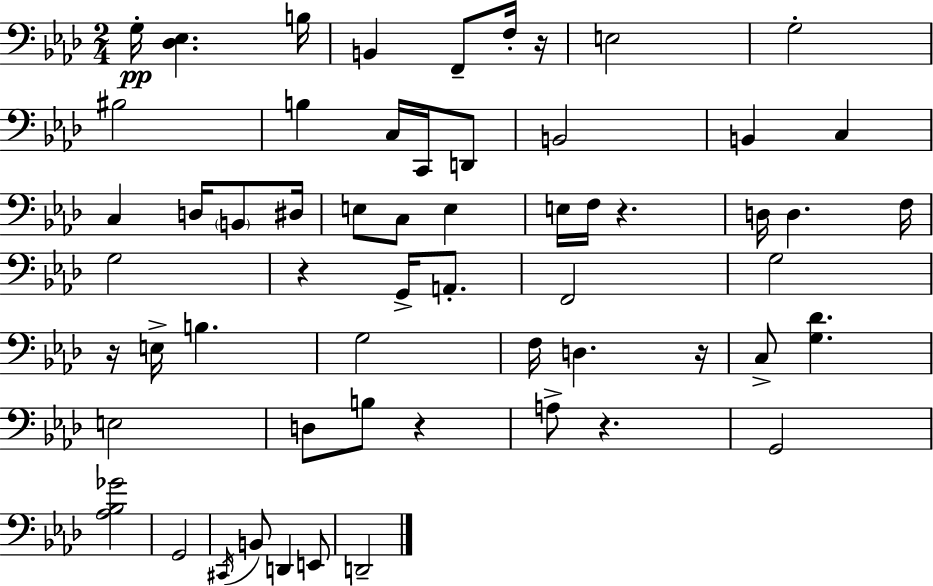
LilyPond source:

{
  \clef bass
  \numericTimeSignature
  \time 2/4
  \key f \minor
  g16-.\pp <des ees>4. b16 | b,4 f,8-- f16-. r16 | e2 | g2-. | \break bis2 | b4 c16 c,16 d,8 | b,2 | b,4 c4 | \break c4 d16 \parenthesize b,8 dis16 | e8 c8 e4 | e16 f16 r4. | d16 d4. f16 | \break g2 | r4 g,16-> a,8.-. | f,2 | g2 | \break r16 e16-> b4. | g2 | f16 d4. r16 | c8-> <g des'>4. | \break e2 | d8 b8 r4 | a8-> r4. | g,2 | \break <aes bes ges'>2 | g,2 | \acciaccatura { cis,16 } b,8 d,4 e,8 | d,2-- | \break \bar "|."
}